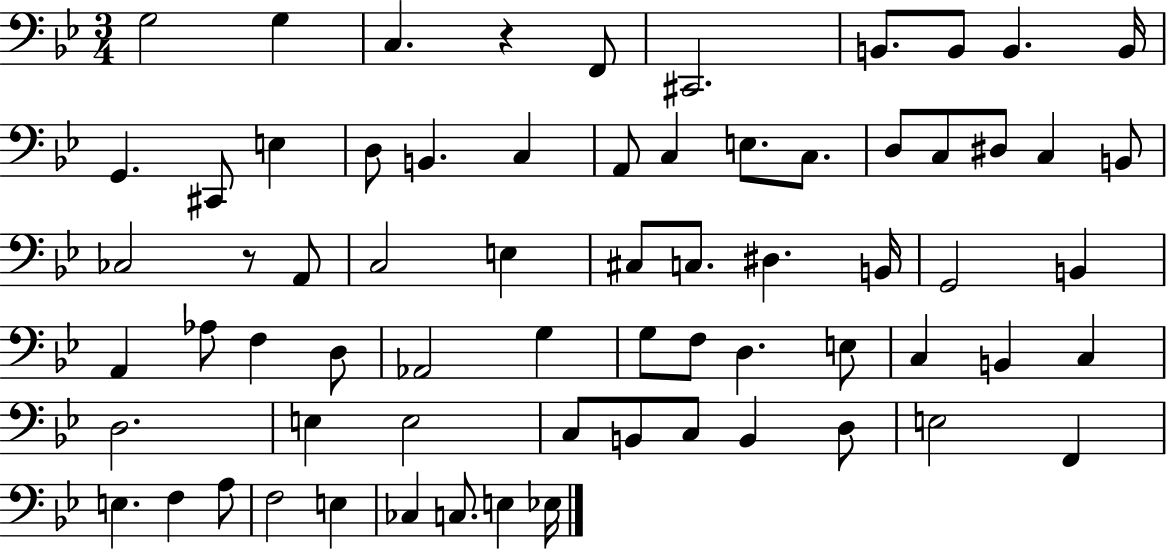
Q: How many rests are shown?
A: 2